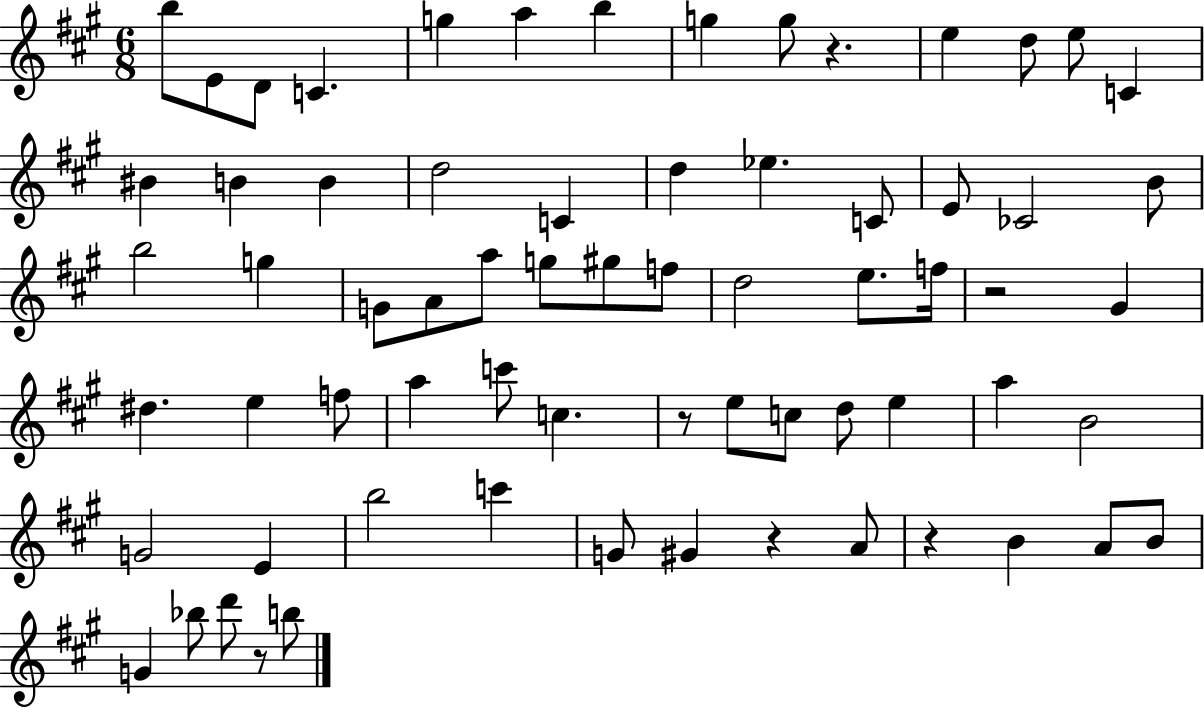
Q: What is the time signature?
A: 6/8